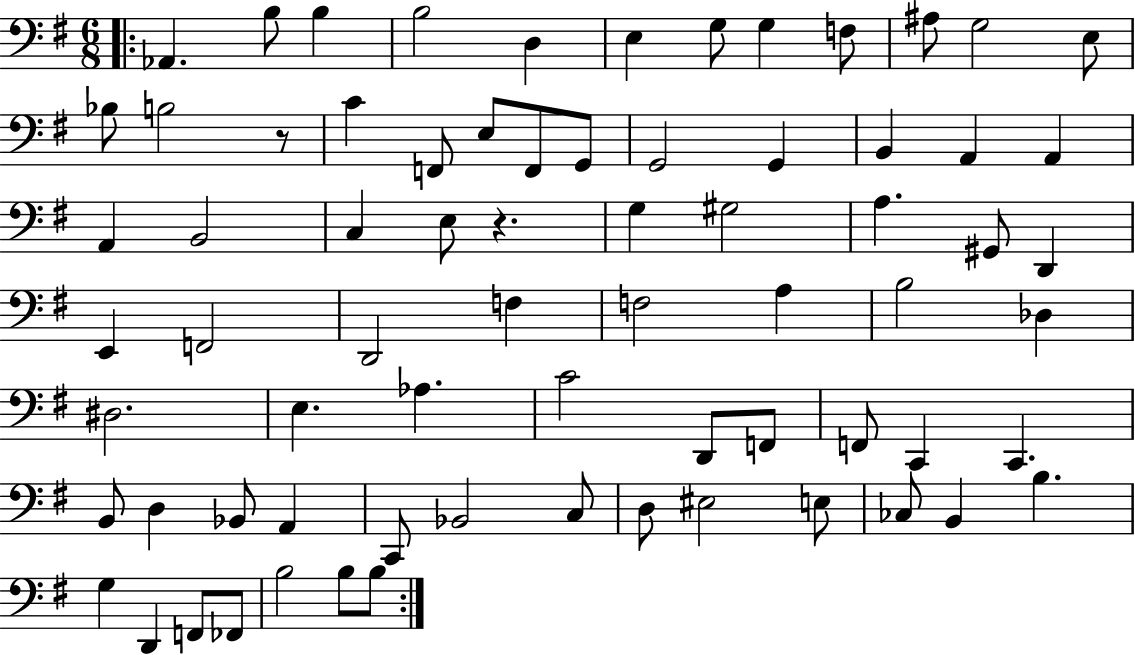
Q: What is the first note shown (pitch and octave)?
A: Ab2